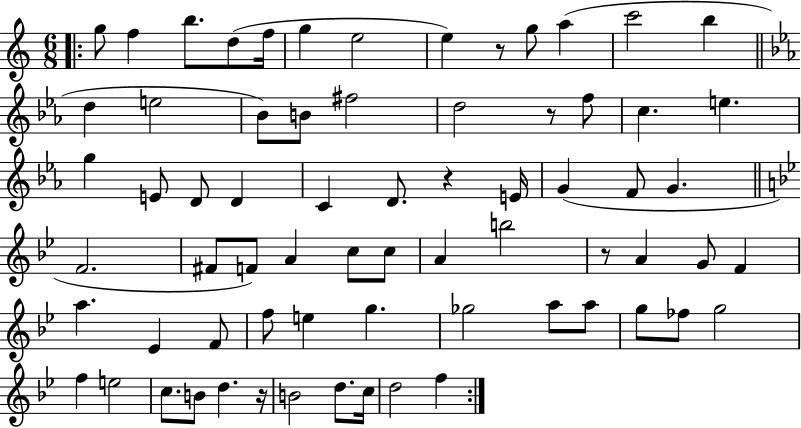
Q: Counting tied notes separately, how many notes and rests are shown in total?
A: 69